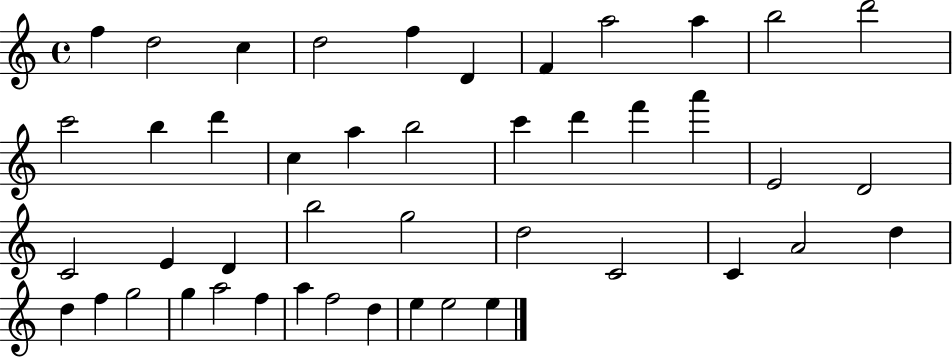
{
  \clef treble
  \time 4/4
  \defaultTimeSignature
  \key c \major
  f''4 d''2 c''4 | d''2 f''4 d'4 | f'4 a''2 a''4 | b''2 d'''2 | \break c'''2 b''4 d'''4 | c''4 a''4 b''2 | c'''4 d'''4 f'''4 a'''4 | e'2 d'2 | \break c'2 e'4 d'4 | b''2 g''2 | d''2 c'2 | c'4 a'2 d''4 | \break d''4 f''4 g''2 | g''4 a''2 f''4 | a''4 f''2 d''4 | e''4 e''2 e''4 | \break \bar "|."
}